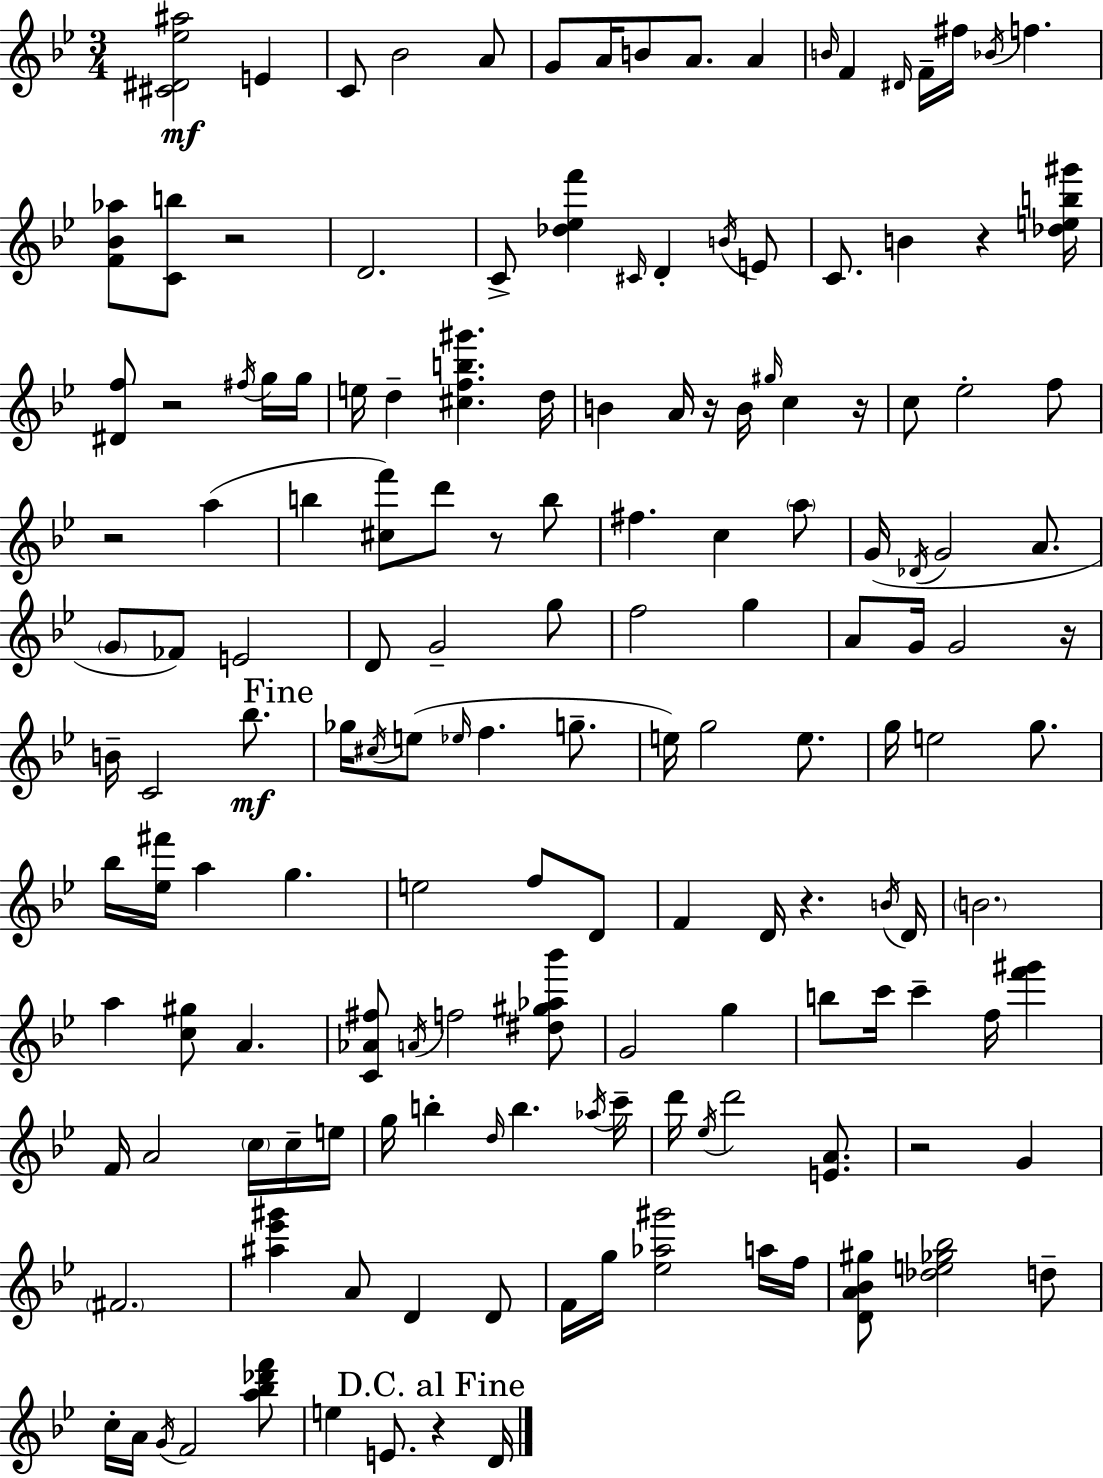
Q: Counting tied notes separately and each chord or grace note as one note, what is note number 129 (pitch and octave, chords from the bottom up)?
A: D4